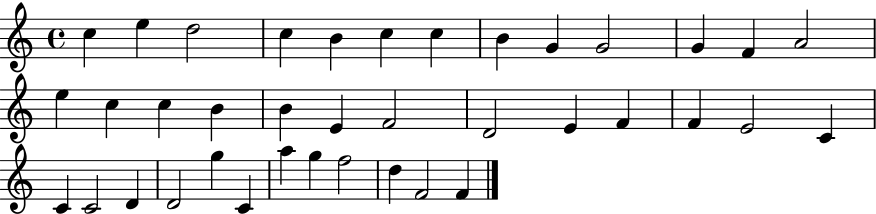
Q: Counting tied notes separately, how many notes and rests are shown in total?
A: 38